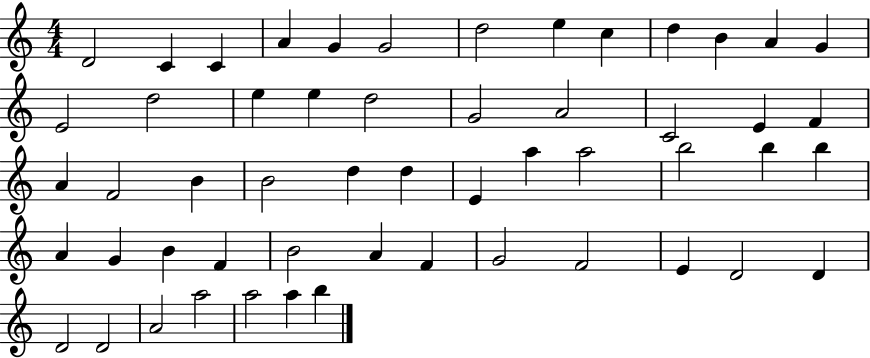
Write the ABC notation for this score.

X:1
T:
M:4/4
L:1/8
K:C
D4 C2 C2 | A2 G2 G4 | d4 e2 c2 | d2 B2 A2 G2 |
E4 d4 | e2 e2 d4 | G4 A4 | C4 E2 F2 |
A2 F4 B2 | B4 d2 d2 | E2 a2 a4 | b4 b2 b2 |
A2 G2 B2 F2 | B4 A2 F2 | G4 F4 | E2 D4 D2 |
D4 D4 | A4 a4 | a4 a2 b2 |]